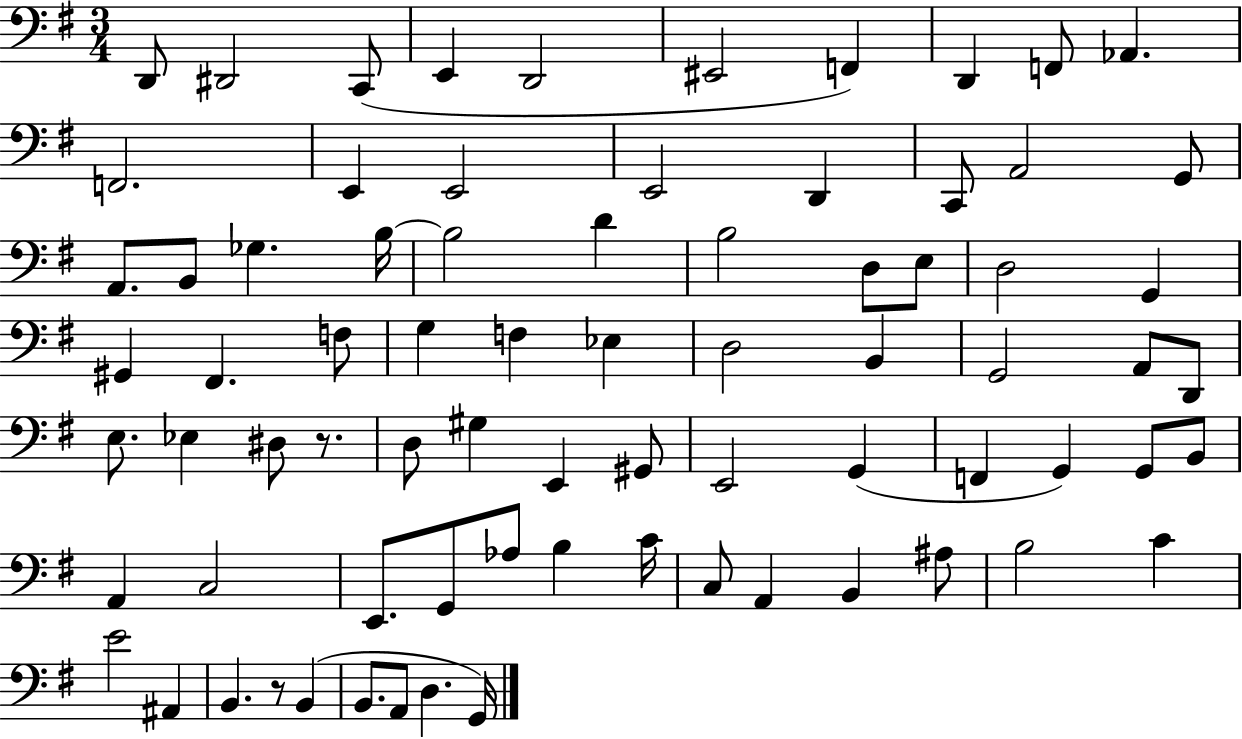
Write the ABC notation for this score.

X:1
T:
M:3/4
L:1/8
K:G clef=bass
D,, ^D,,4 (C,, | E,,2 D,,4 | ^E,,4 =F,,2) | D,,2 =F,, _A,,3 |
=F,,6 | E,,2 E,,4 | E,,4 D,,2 | C,, A,,4 G,, |
A,,3/2 B,, _G,3 B,/2- | B,4 D2 | B,4 D, E, | D,4 G,,2 |
^G,,2 F,,3 =F, | G,2 =F,2 _E,2 | D,4 B,,2 | G,,4 A,, D,, |
E,3/2 _E,2 ^D, z3/2 | D, ^G,2 E,,2 ^G,, | E,,4 (G,,2 | =F,,2 G,,2) G,, B,, |
A,,2 C,4 | E,,3/2 G,, _A, B,2 C/2 | C, A,,2 B,,2 ^A, | B,4 C2 |
E4 ^A,,2 | B,,3 z (B,,2 | B,,3/2 A,, D,3 G,,/2) |]